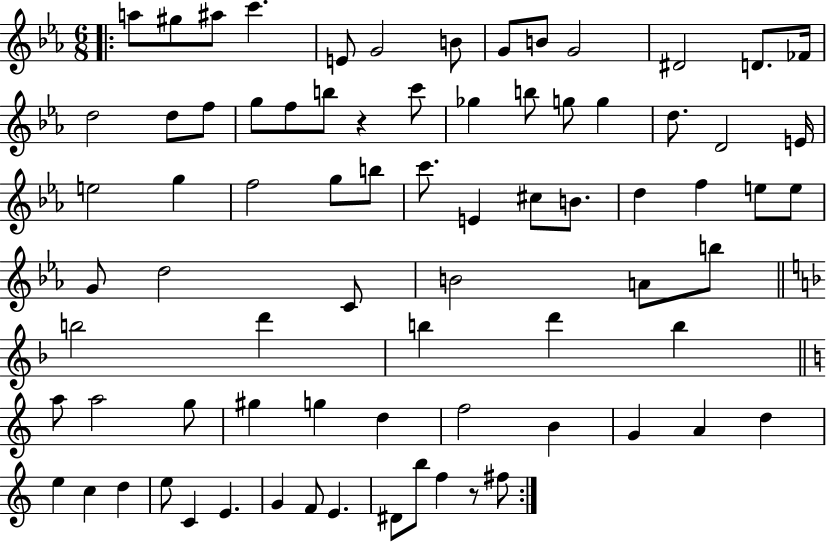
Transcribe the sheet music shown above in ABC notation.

X:1
T:
M:6/8
L:1/8
K:Eb
|: =a ^g ^a c'3 | =E G4 =B | G =B G4 | ^D4 =D3/2 _F/2 |
d4 d f | g f =b z2 c' | _g2 =b =g =g2 | d3/2 D4 =E/2 |
=e4 g2 | f4 g =b | c'3/2 =E2 ^c =B3/2 | d2 f2 =e =e |
G d4 C | =B4 =A =b ||
K:F
=b4 d'2 | =b2 d'2 =b2 ||
K:C
a a4 g | ^g2 =g2 d2 | f4 B2 | G2 A2 d2 |
e2 c2 d2 | e C2 E3 | G2 F E3 | ^D b f2 z ^f :|